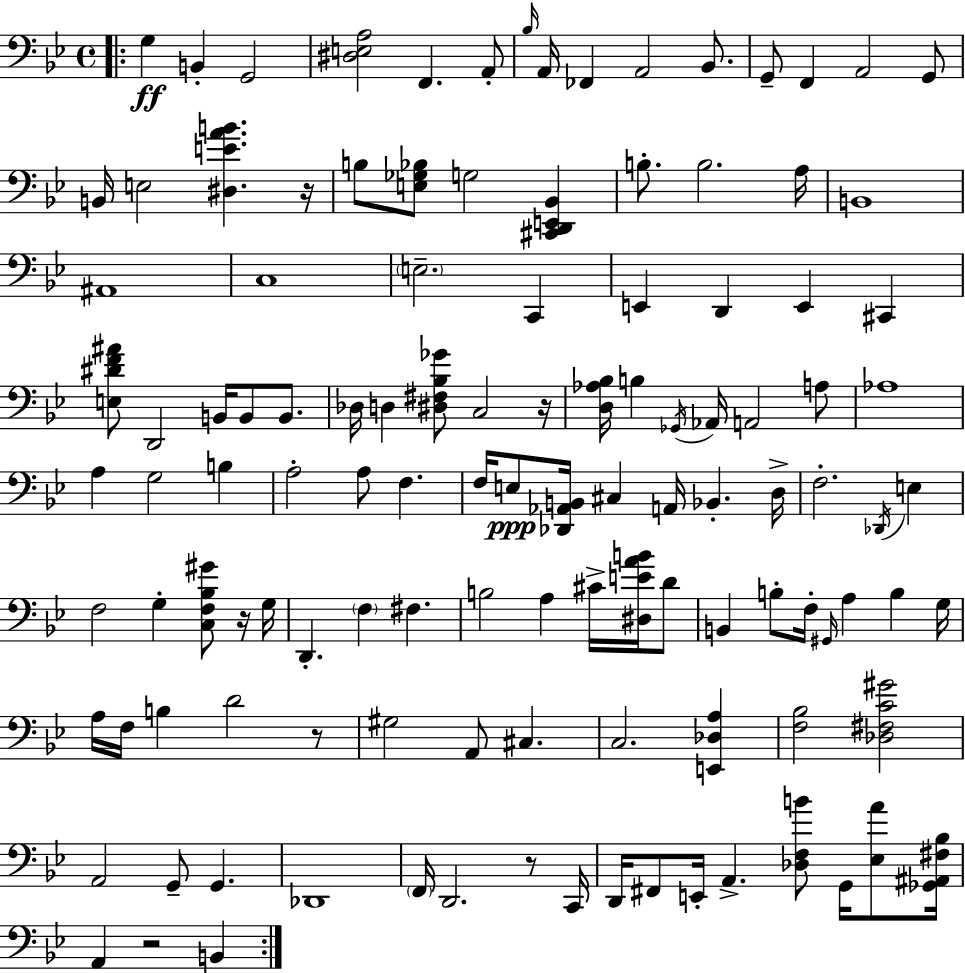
{
  \clef bass
  \time 4/4
  \defaultTimeSignature
  \key bes \major
  \repeat volta 2 { \bar ".|:" g4\ff b,4-. g,2 | <dis e a>2 f,4. a,8-. | \grace { bes16 } a,16 fes,4 a,2 bes,8. | g,8-- f,4 a,2 g,8 | \break b,16 e2 <dis e' a' b'>4. r16 | b8 <e ges bes>8 g2 <cis, d, e, bes,>4 | b8.-. b2. a16 | b,1 | \break ais,1 | c1 | \parenthesize e2.-- c,4 | e,4 d,4 e,4 cis,4 | \break <e dis' f' ais'>8 d,2 b,16 b,8 b,8. | des16 d4 <dis fis bes ges'>8 c2 r16 | <d aes bes>16 b4 \acciaccatura { ges,16 } aes,16 a,2 a8 | aes1 | \break a4 g2 b4 | a2-. a8 f4. | f16 e8\ppp <des, aes, b,>16 cis4 a,16 bes,4.-. d16-> | f2.-. \acciaccatura { des,16 } e4 | \break f2 g4-. <c f bes gis'>8 r16 g16 | d,4.-. \parenthesize f4 fis4. | b2 a4 cis'16-> <dis e' a' b'>16 d'8 | b,4 b8-. f16-. \grace { gis,16 } a4 b4 g16 | \break a16 f16 b4 d'2 r8 | gis2 a,8 cis4. | c2. <e, des a>4 | <f bes>2 <des fis c' gis'>2 | \break a,2 g,8-- g,4. | des,1 | \parenthesize f,16 d,2. r8 c,16 | d,16 fis,8 e,16-. a,4.-> <des f b'>8 g,16 <ees a'>8 <ges, ais, fis bes>16 | \break a,4 r2 b,4 | }
}